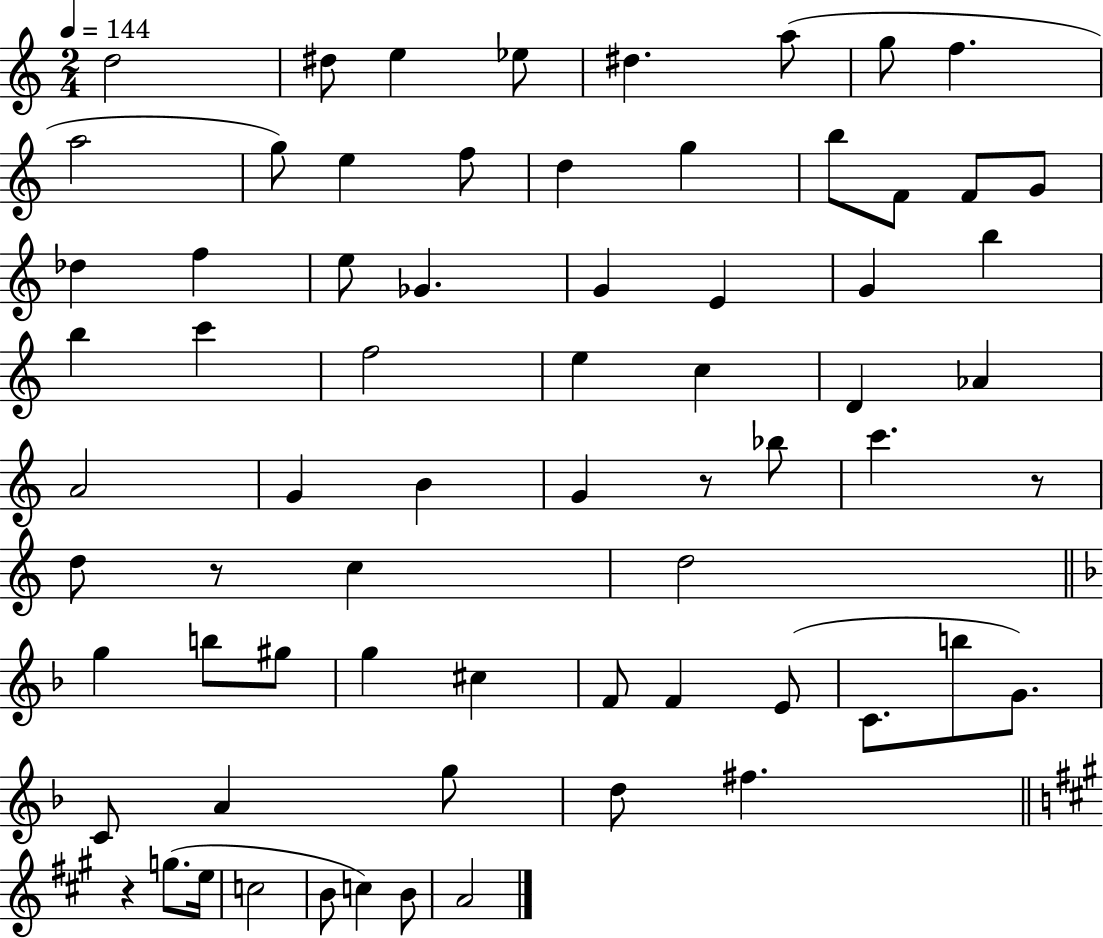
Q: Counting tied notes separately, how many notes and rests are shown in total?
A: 69